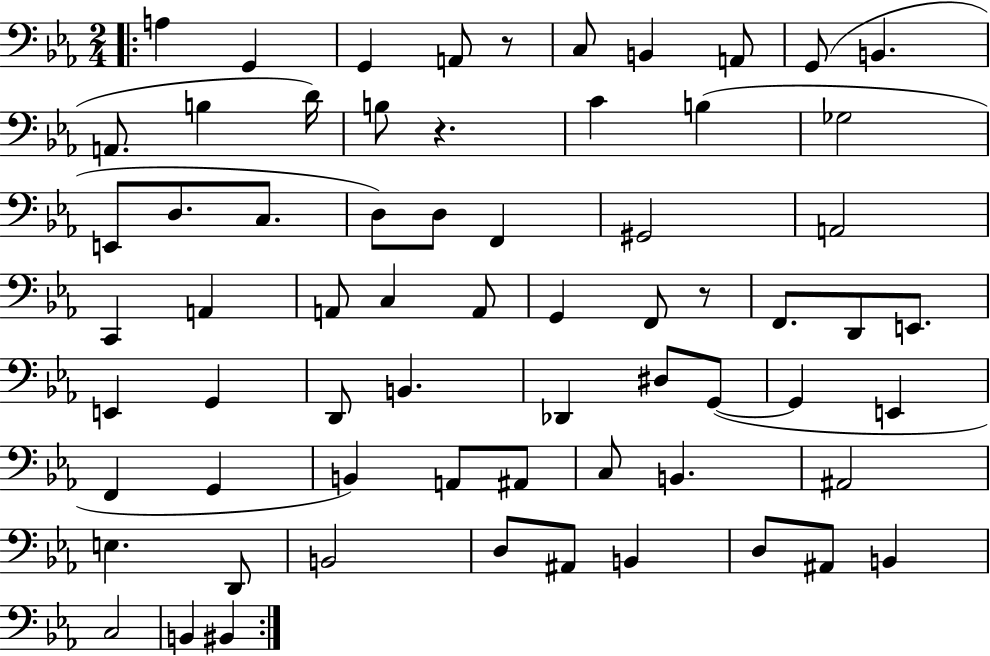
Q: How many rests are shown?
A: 3